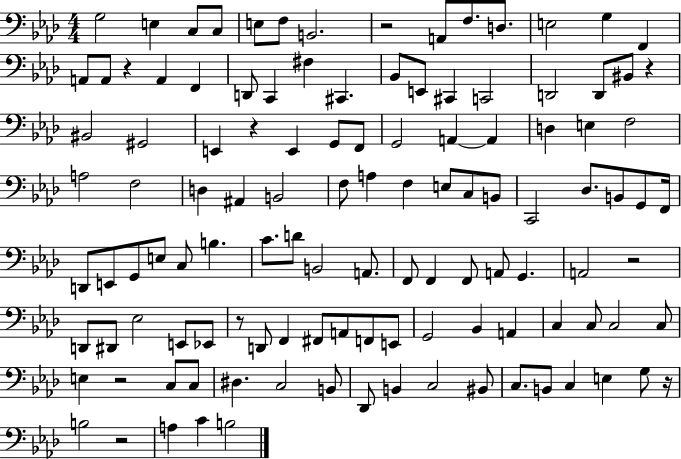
G3/h E3/q C3/e C3/e E3/e F3/e B2/h. R/h A2/e F3/e. D3/e. E3/h G3/q F2/q A2/e A2/e R/q A2/q F2/q D2/e C2/q F#3/q C#2/q. Bb2/e E2/e C#2/q C2/h D2/h D2/e B#2/e R/q B#2/h G#2/h E2/q R/q E2/q G2/e F2/e G2/h A2/q A2/q D3/q E3/q F3/h A3/h F3/h D3/q A#2/q B2/h F3/e A3/q F3/q E3/e C3/e B2/e C2/h Db3/e. B2/e G2/e F2/s D2/e E2/e G2/e E3/e C3/e B3/q. C4/e. D4/e B2/h A2/e. F2/e F2/q F2/e A2/e G2/q. A2/h R/h D2/e D#2/e Eb3/h E2/e Eb2/e R/e D2/e F2/q F#2/e A2/e F2/e E2/e G2/h Bb2/q A2/q C3/q C3/e C3/h C3/e E3/q R/h C3/e C3/e D#3/q. C3/h B2/e Db2/e B2/q C3/h B#2/e C3/e. B2/e C3/q E3/q G3/e R/s B3/h R/h A3/q C4/q B3/h